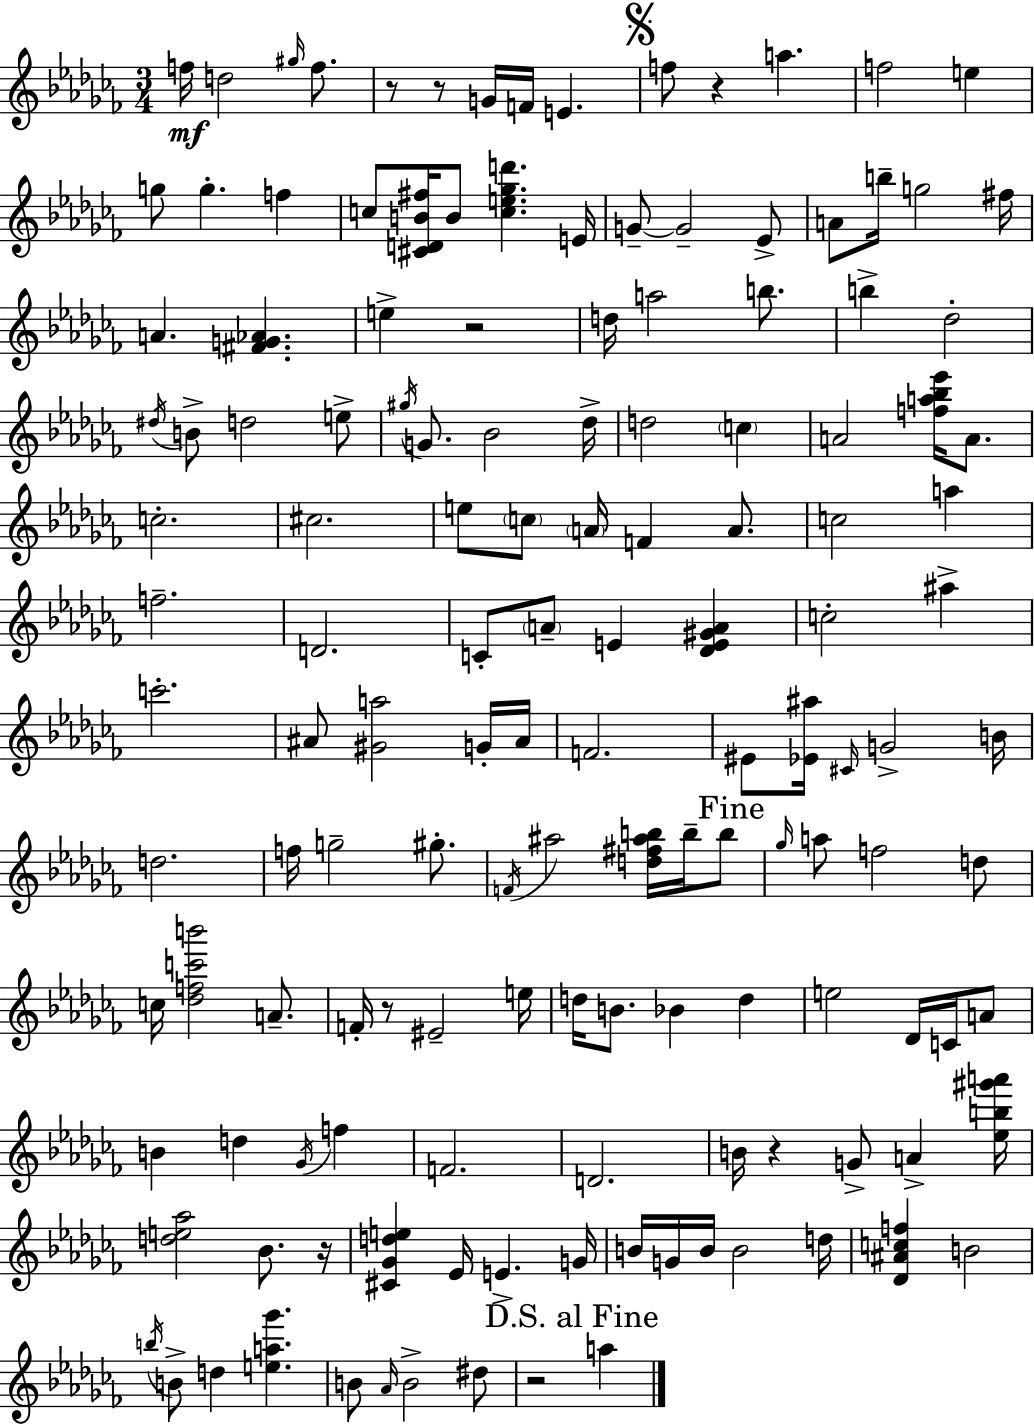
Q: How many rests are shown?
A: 8